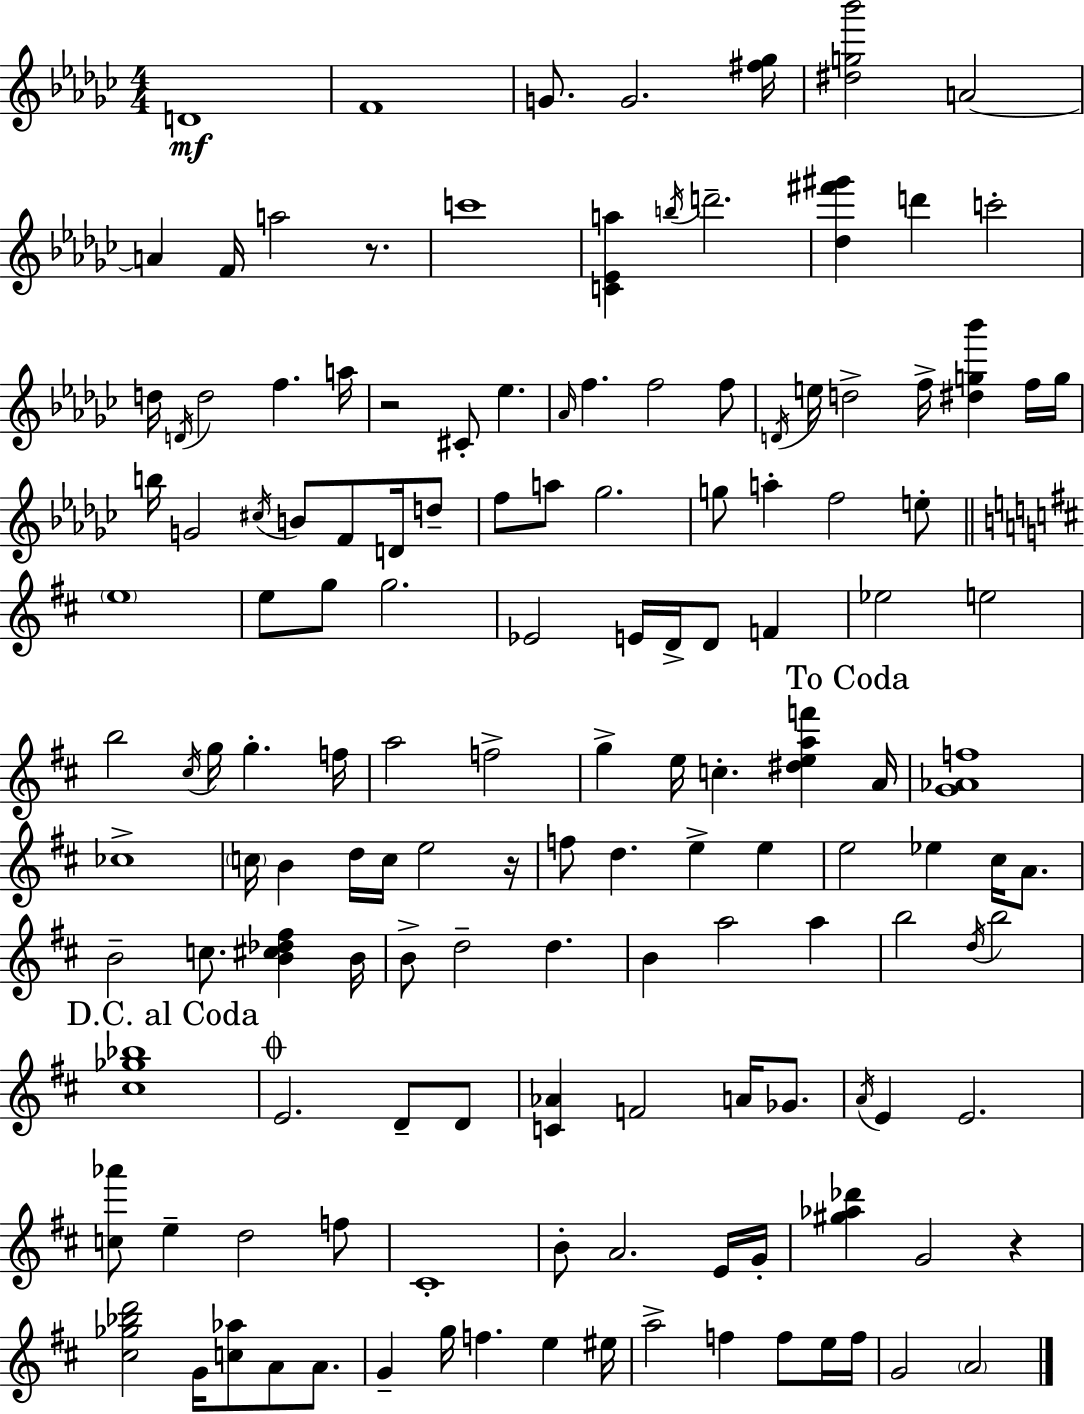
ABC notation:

X:1
T:
M:4/4
L:1/8
K:Ebm
!mf!=D8 | F8 | =G3/2 =G6 [^f_g]/2 | [^d=gb']4 =A4- |
=A2 F/2 =a4 z3/2 | =c'8 | [=CE=a]2 {/=b/2} !tenuto!=d'6 | [d^f'^g']2 =d'2 .=c'4 |
=d/2 {/=D/2} =d4 f3 =a/2 | z4 .^C e3 | {A/2} f3 f4 f | {/=D/2} =e/2 !accent!=d4 !accent!f/2 [^d=gb']2 f/2 =g/2 |
=b/2 =G4 {/^c/2} =B F =D/2 !tenuto!=d | f =a g6 | =g .=a2 f4 .=e ||
K:D
e8 | e g g6 | _E4 =E/2 !accent!D/2 D =F2 | _e4 =e4 |
b4 {/c/2} g/2 .g3 =f/2 | a4 !accent!=f4 | !accent!g2 e/2 .=c3 [^dea=f']2 A/2 "^To Coda"| [G_A=f]8 |
!accent!_c8 | =c/2 B2 d/2 =c/2 e4 z/2 | =f d3 !accent!e2 e2 | e4 _e2 c/2 A3/2 |
!tenuto!B4 =c3/2 [B^c_df]2 B/2 | !accent!B !tenuto!d4 d3 | B2 a4 a2 | b4 {/d/2} b4 |
[c_g_b]8 "^D.C. al Coda"| !coda!E6 !tenuto!D D | [=C_A]2 =F4 =A/2 _G3/2 | {/A/2} E2 E6 |
[=c_a'] !tenuto!e2 d4 =f | .C8 | .B A6 E/2 .G/2 | [^g_a_d']2 =G4 z2 |
[c_g_bd']4 =G/2 [=c_a] =A =A3/2 | !tenuto!G2 g/2 =f3 e2 ^e/2 | !accent!a4 =f2 =f e/2 =f/2 | G4 A4 |]